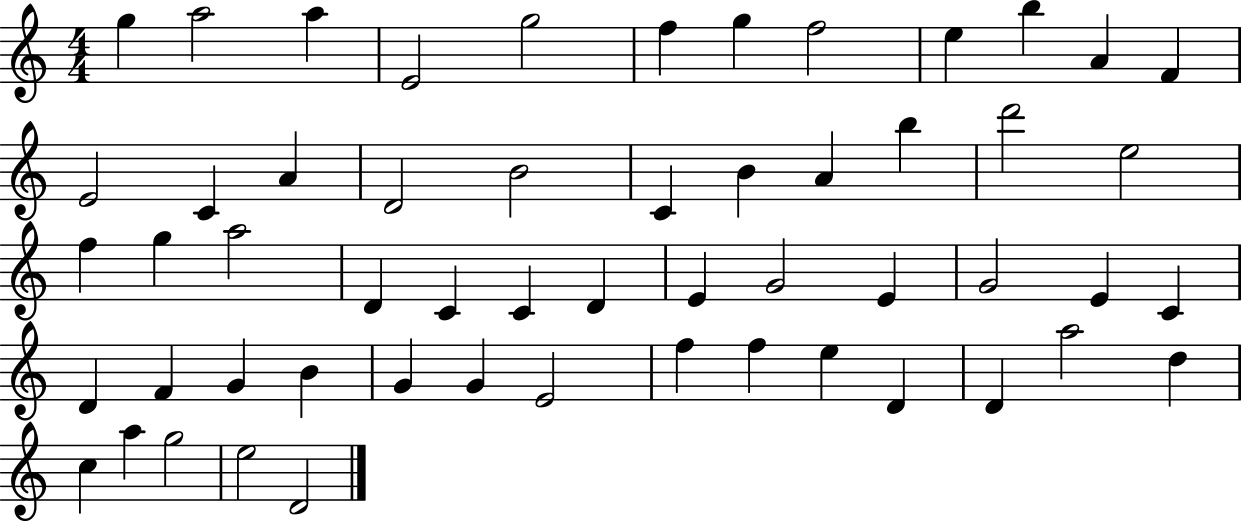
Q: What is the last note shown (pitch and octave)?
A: D4